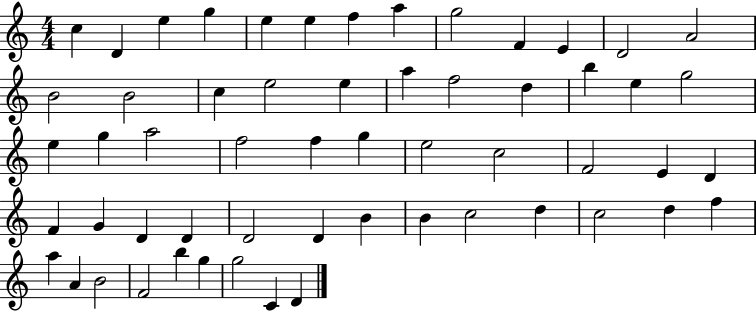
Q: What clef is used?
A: treble